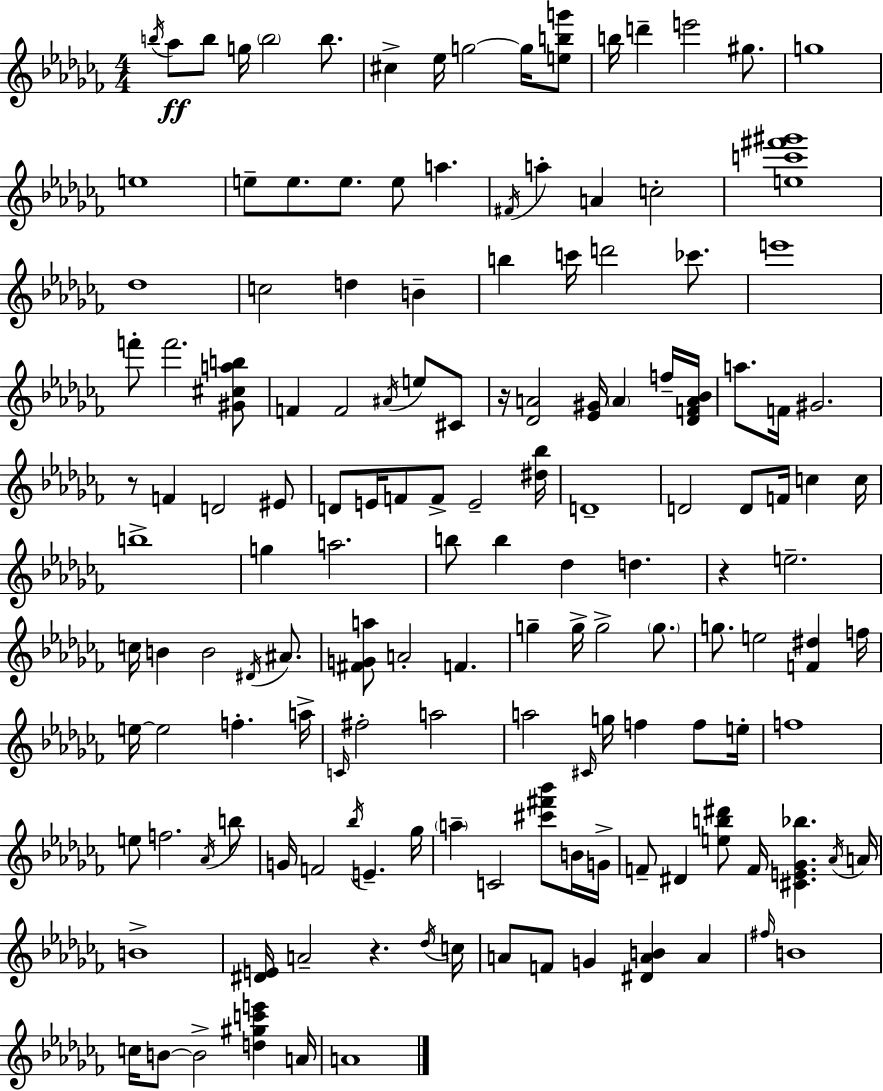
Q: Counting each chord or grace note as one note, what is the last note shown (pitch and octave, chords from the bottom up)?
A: A4